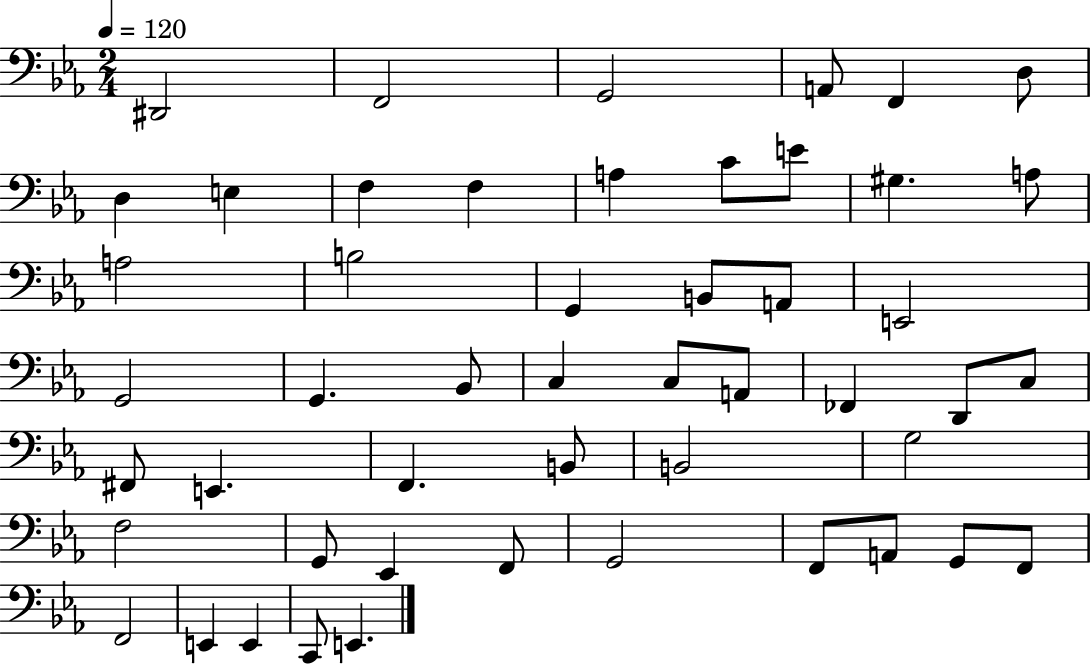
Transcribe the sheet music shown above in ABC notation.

X:1
T:
M:2/4
L:1/8
Q:1/4=120
K:Eb clef=bass
^D,,4 | F,,4 | G,,4 | =A,, F,,2 D, |
D,2 =E,2 | F,2 F,2 | =A,2 C =E | ^G,3 =A, |
=A,4 | =B,4 | G,,2 =B,, =A,, | =E,,4 |
G,,4 | G,,3 B,, | C,2 C, =A,, | _F,,2 D,, C, |
^F,, =E,,3 | F,,3 =B,, | =B,,4 | G,4 |
F,4 | G,, E,,2 F,, | G,,4 | F,, =A,, G,, F,, |
F,,4 | =E,,2 =E,,2 | C,, =E,,3 |]